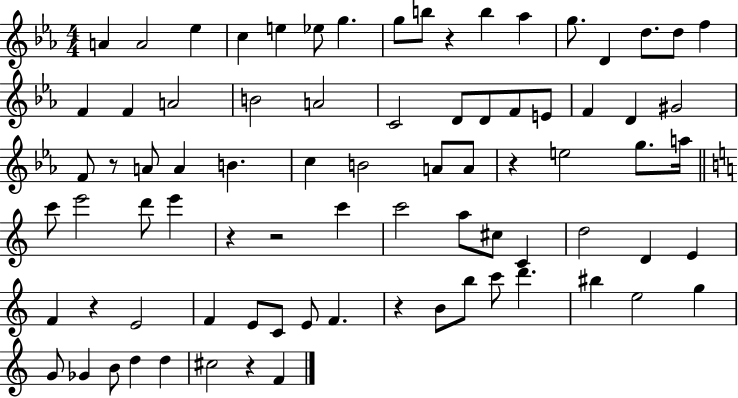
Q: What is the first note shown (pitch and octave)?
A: A4